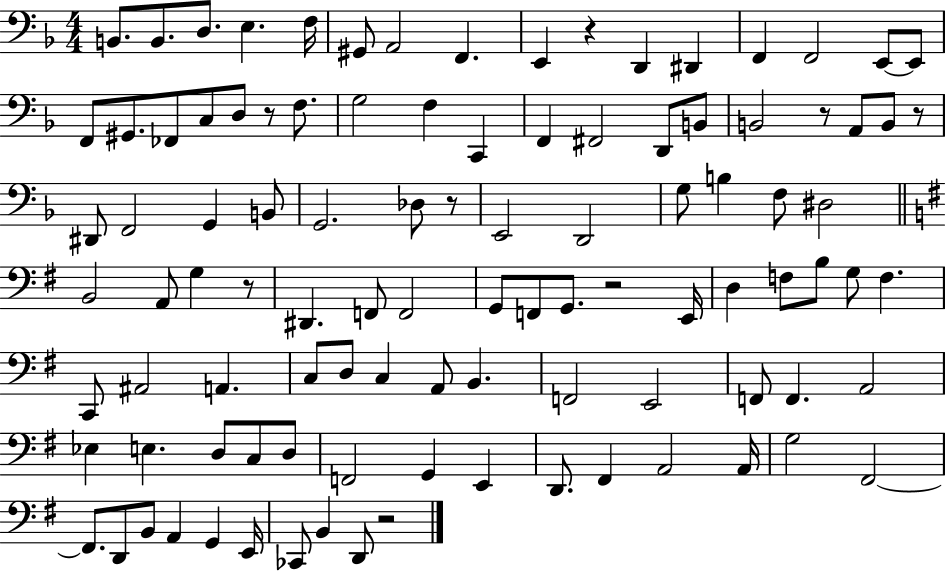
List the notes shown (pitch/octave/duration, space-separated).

B2/e. B2/e. D3/e. E3/q. F3/s G#2/e A2/h F2/q. E2/q R/q D2/q D#2/q F2/q F2/h E2/e E2/e F2/e G#2/e. Fb2/e C3/e D3/e R/e F3/e. G3/h F3/q C2/q F2/q F#2/h D2/e B2/e B2/h R/e A2/e B2/e R/e D#2/e F2/h G2/q B2/e G2/h. Db3/e R/e E2/h D2/h G3/e B3/q F3/e D#3/h B2/h A2/e G3/q R/e D#2/q. F2/e F2/h G2/e F2/e G2/e. R/h E2/s D3/q F3/e B3/e G3/e F3/q. C2/e A#2/h A2/q. C3/e D3/e C3/q A2/e B2/q. F2/h E2/h F2/e F2/q. A2/h Eb3/q E3/q. D3/e C3/e D3/e F2/h G2/q E2/q D2/e. F#2/q A2/h A2/s G3/h F#2/h F#2/e. D2/e B2/e A2/q G2/q E2/s Cb2/e B2/q D2/e R/h